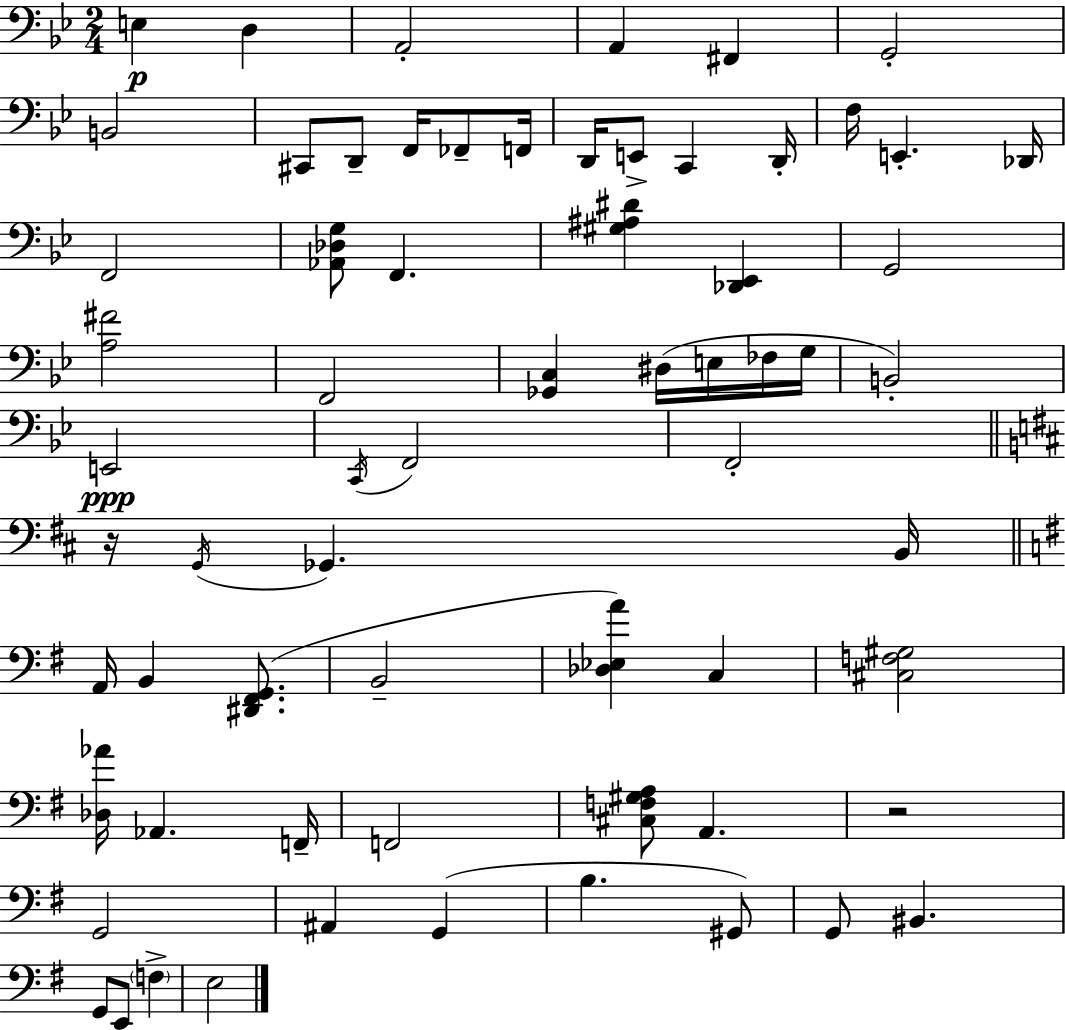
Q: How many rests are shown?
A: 2